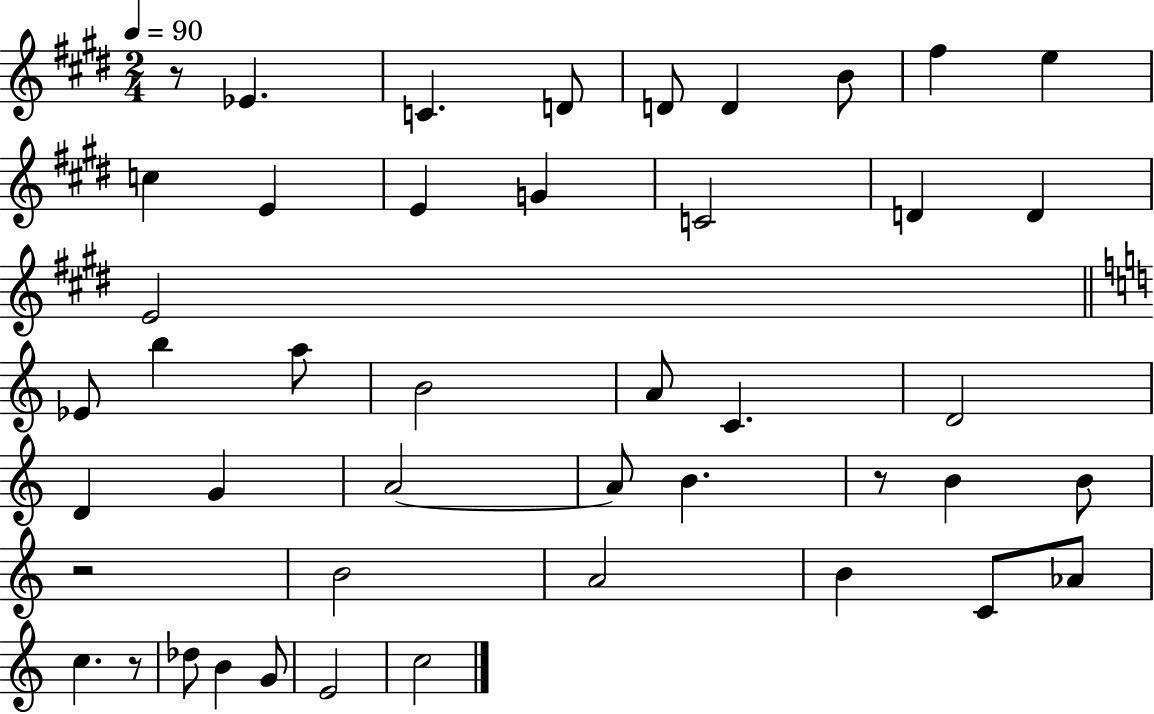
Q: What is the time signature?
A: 2/4